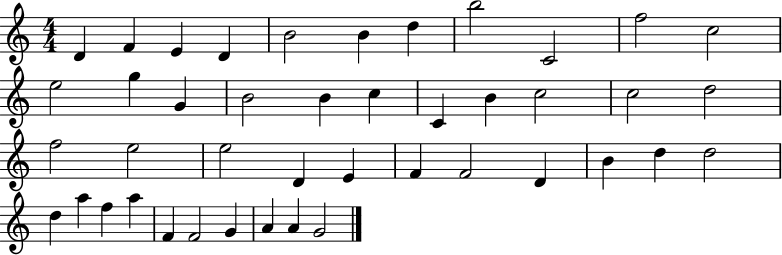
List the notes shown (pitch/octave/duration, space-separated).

D4/q F4/q E4/q D4/q B4/h B4/q D5/q B5/h C4/h F5/h C5/h E5/h G5/q G4/q B4/h B4/q C5/q C4/q B4/q C5/h C5/h D5/h F5/h E5/h E5/h D4/q E4/q F4/q F4/h D4/q B4/q D5/q D5/h D5/q A5/q F5/q A5/q F4/q F4/h G4/q A4/q A4/q G4/h